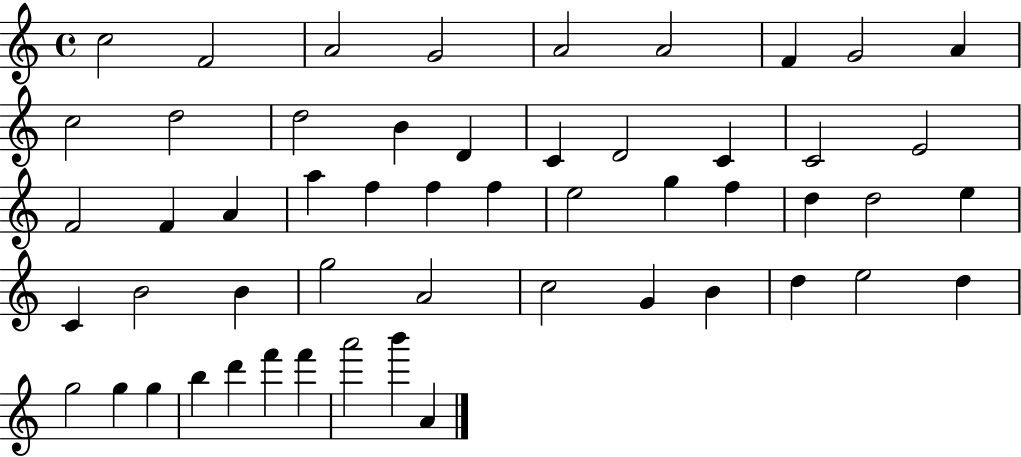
X:1
T:
M:C
L:1/8
K:C
c4 F4 | A4 G4 | A4 A4 | F2 G4 A2 |
c4 d4 | d4 B2 D2 | C2 D4 C2 | C4 E4 |
F4 F2 A2 | a2 f2 f2 f2 | e4 g2 f2 | d2 d4 e2 |
C2 B4 B2 | g4 A4 | c4 G2 B2 | d2 e4 d2 |
g4 g2 g2 | b2 d'2 f'2 f'2 | a'4 b'2 A2 |]